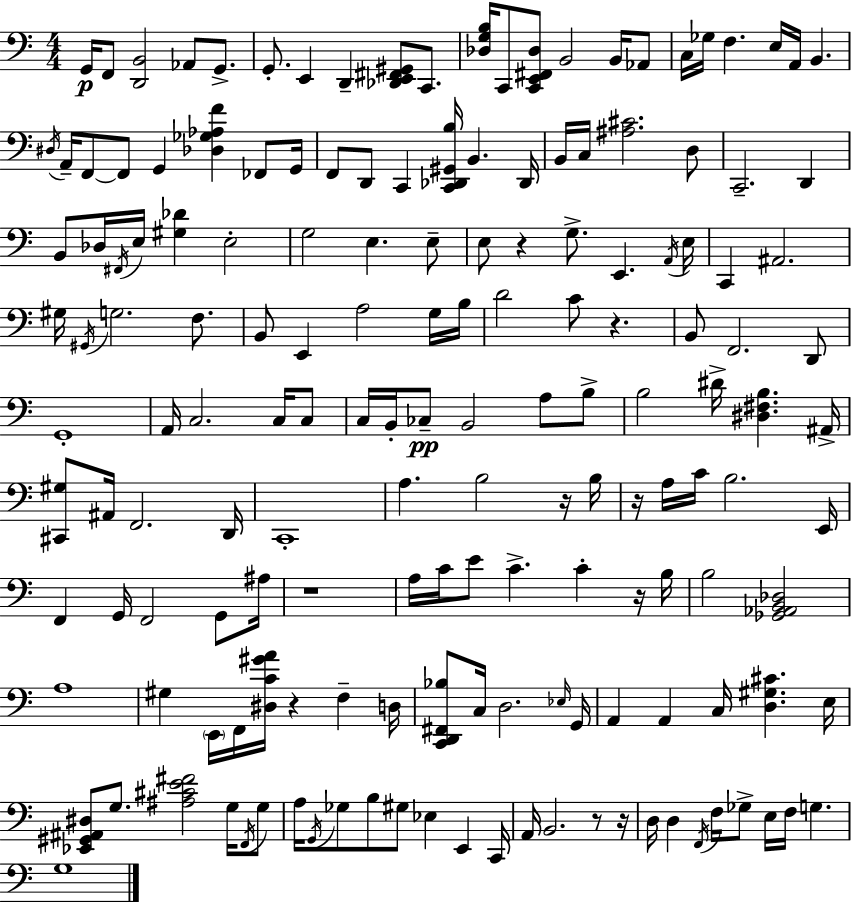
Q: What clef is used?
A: bass